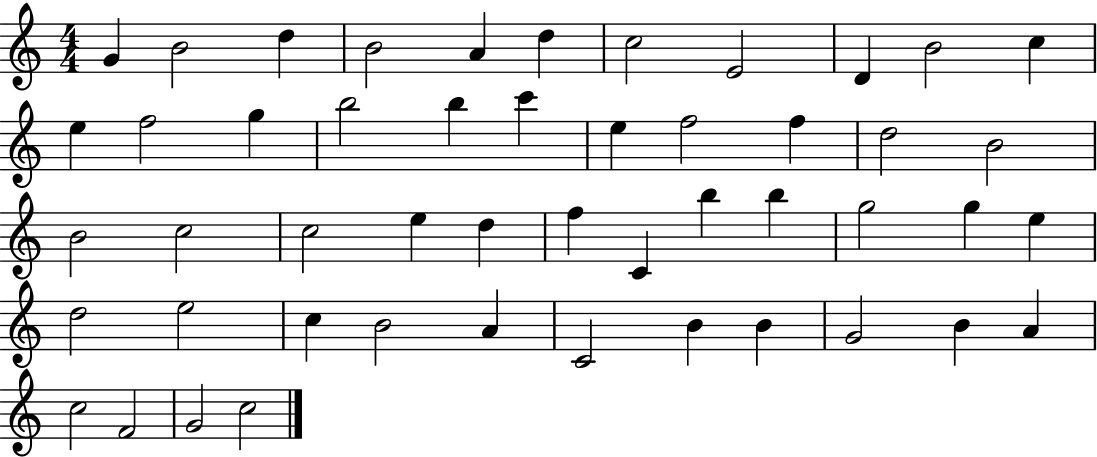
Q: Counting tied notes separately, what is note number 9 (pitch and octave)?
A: D4